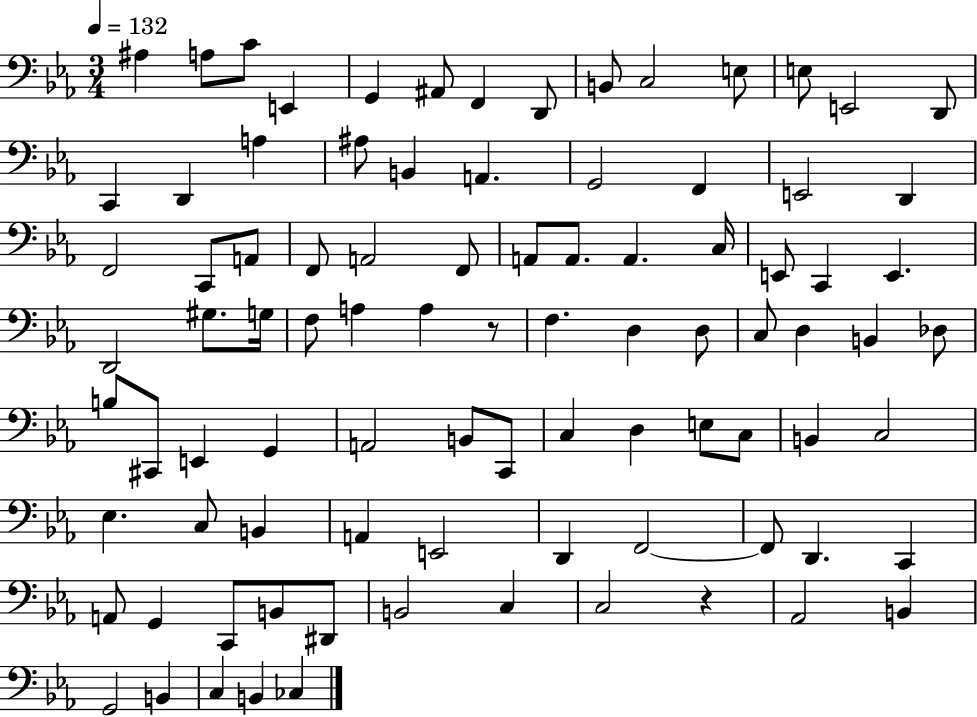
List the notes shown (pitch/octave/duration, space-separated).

A#3/q A3/e C4/e E2/q G2/q A#2/e F2/q D2/e B2/e C3/h E3/e E3/e E2/h D2/e C2/q D2/q A3/q A#3/e B2/q A2/q. G2/h F2/q E2/h D2/q F2/h C2/e A2/e F2/e A2/h F2/e A2/e A2/e. A2/q. C3/s E2/e C2/q E2/q. D2/h G#3/e. G3/s F3/e A3/q A3/q R/e F3/q. D3/q D3/e C3/e D3/q B2/q Db3/e B3/e C#2/e E2/q G2/q A2/h B2/e C2/e C3/q D3/q E3/e C3/e B2/q C3/h Eb3/q. C3/e B2/q A2/q E2/h D2/q F2/h F2/e D2/q. C2/q A2/e G2/q C2/e B2/e D#2/e B2/h C3/q C3/h R/q Ab2/h B2/q G2/h B2/q C3/q B2/q Cb3/q